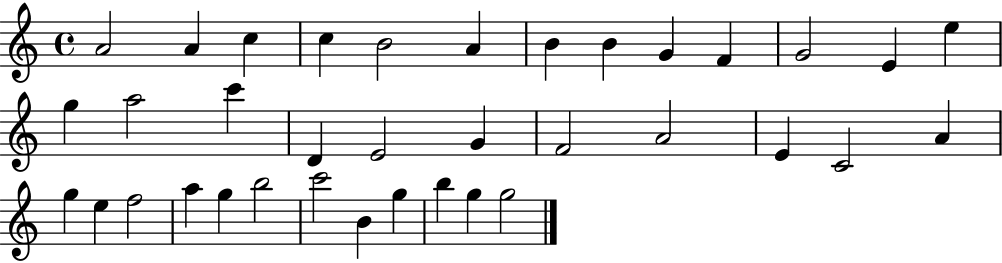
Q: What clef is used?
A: treble